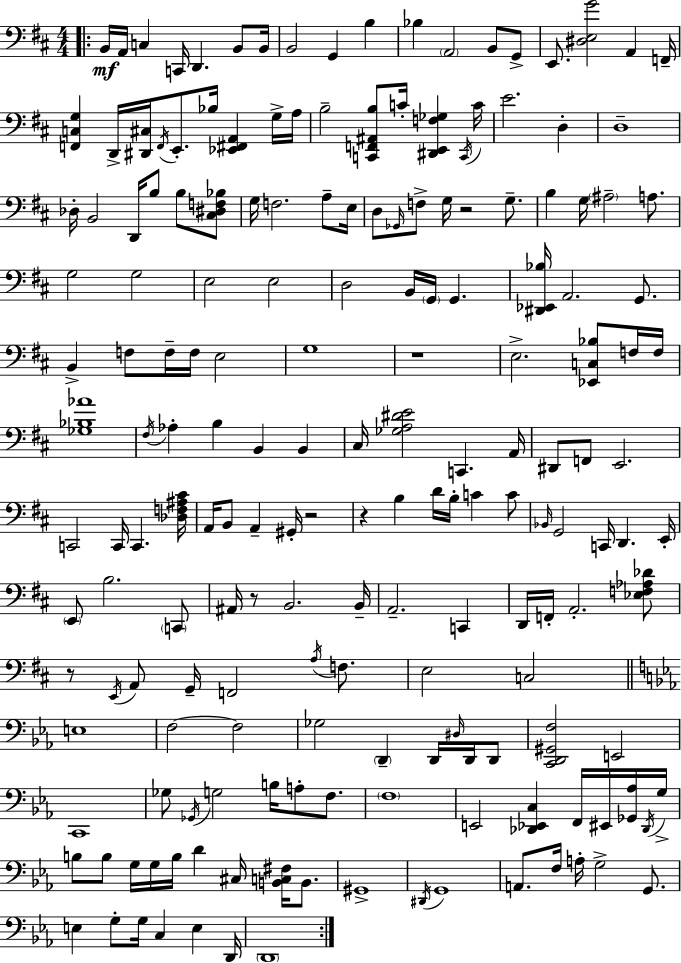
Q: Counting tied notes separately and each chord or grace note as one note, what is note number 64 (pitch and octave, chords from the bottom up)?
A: [D#2,Eb2,Bb3]